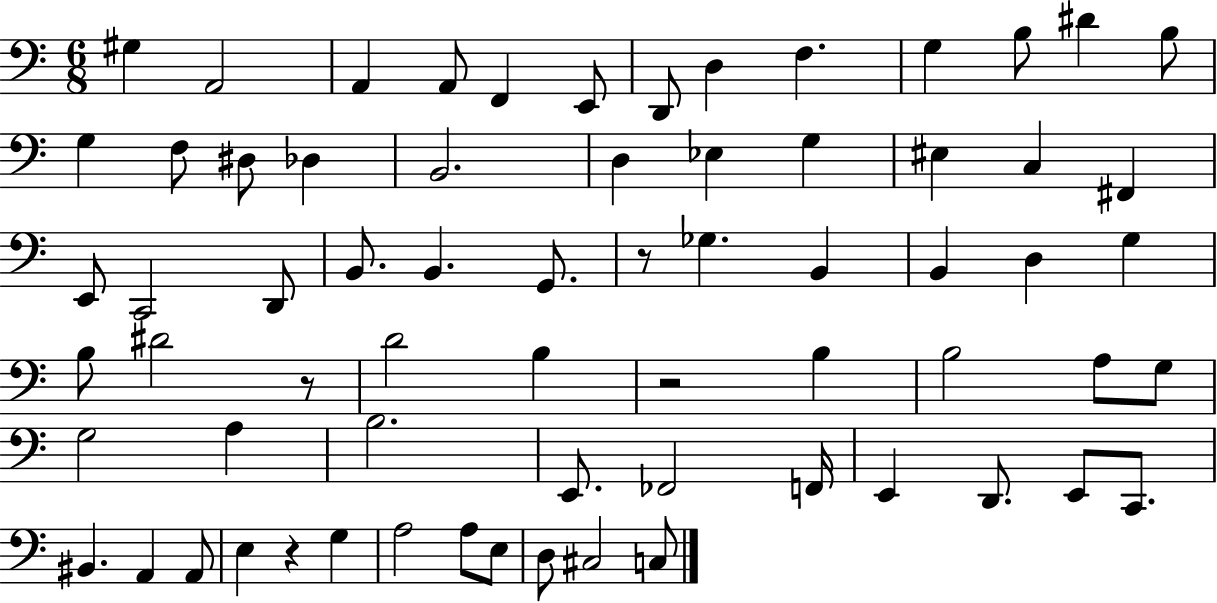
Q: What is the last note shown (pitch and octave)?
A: C3